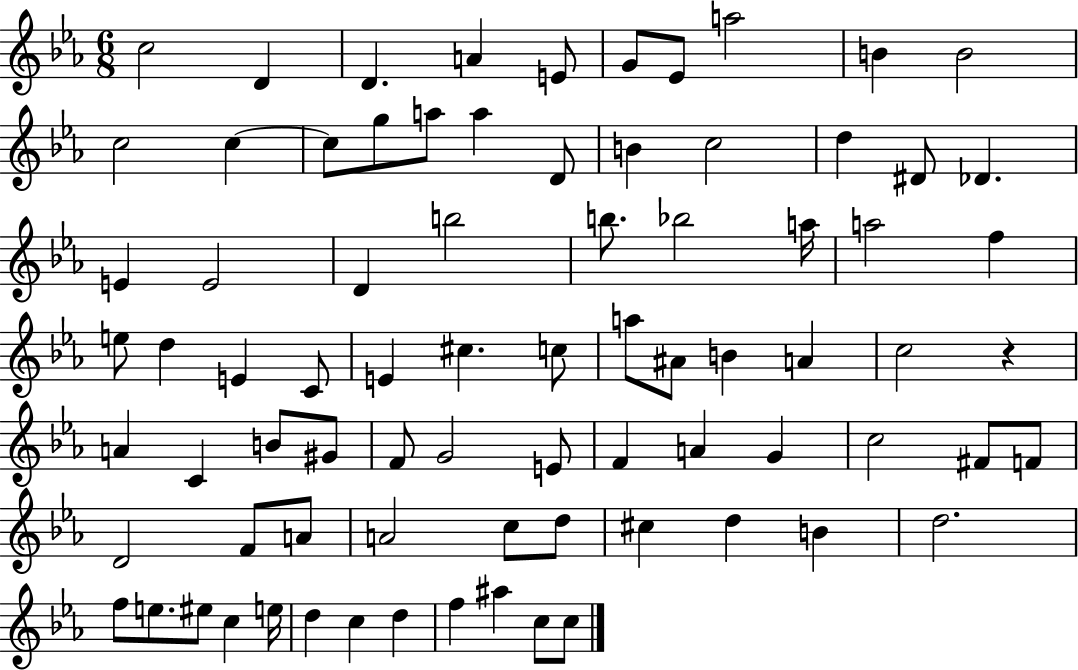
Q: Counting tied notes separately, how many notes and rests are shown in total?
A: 79